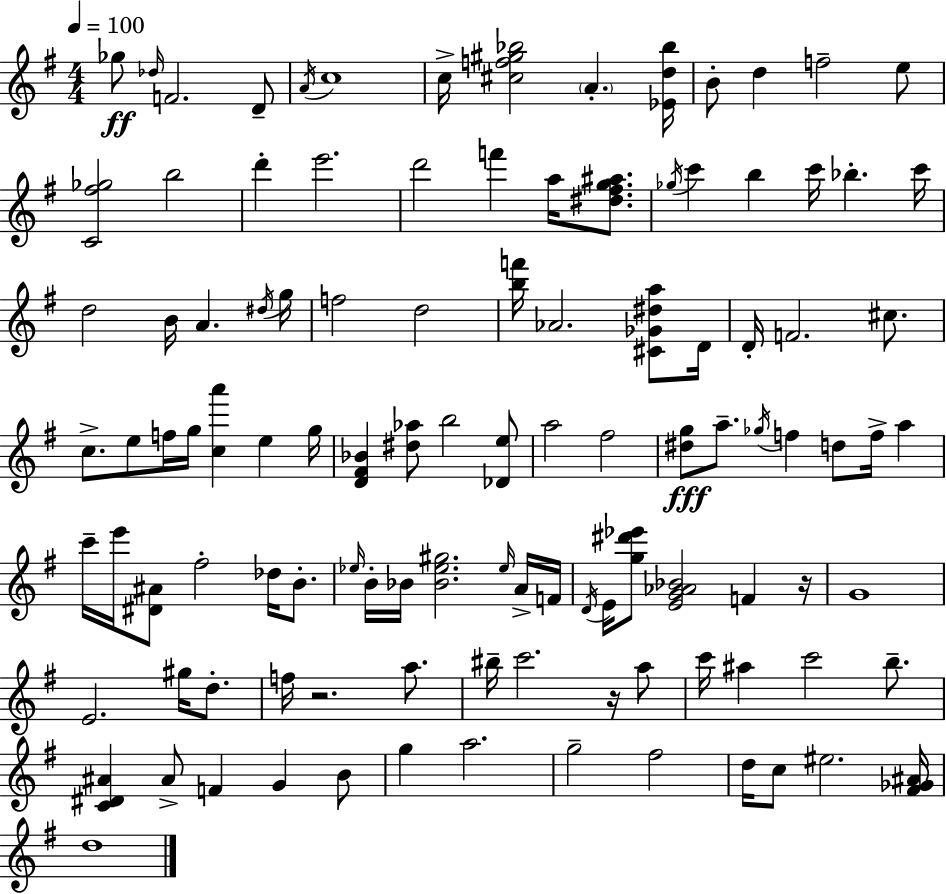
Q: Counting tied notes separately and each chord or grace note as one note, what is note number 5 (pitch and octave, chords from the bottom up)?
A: A4